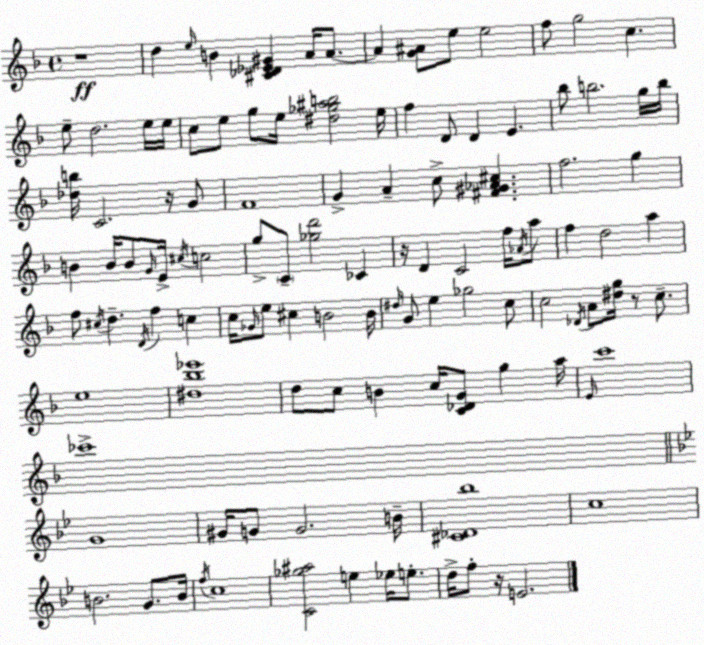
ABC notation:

X:1
T:
M:C
L:1/8
K:F
!ff!z8 | d2 {e/2} =B2 [^C_D_E^G]2 A/2 A3/2- | A2 [G^A] e e4 | f g4 c3 |
!tenuto!e d6 e/2 e/2 | c e g e/2 [^d_g^a=b]4 e/2 | f2 D D2 E3 | b =b6 g/2 =b/2 |
[_d=b]/2 C6 z/2 G | F8 | !accent!G2 !tenuto!A2 !accent!c [^F^G_A^c]3 | f6 g2 |
=B2 =B/2 =B {G/2} !accent!E/2 {/^c/2} =c4 | !accent!g !tenuto!C [_gd']4 _C2 | z/2 D2 C4 f/2 {/_A/2} =a | f2 d4 a2 |
f {/^c/2} !tenuto!d3 {/D/2} f2 =c2 | c/2 {_G/2} e ^c2 =B4 =B/2 | {^d/2} G e2 _g4 c | c4 {/_D/2} A [^dg]/2 z !tenuto!c3/2 |
e8 | [^db_e']8 | d c =B2 c/2 [C_DG] g2 a/2 | {E/2} c'8 |
!accent!_c'8 ||
K:Bb
G8 | ^G/2 =G =G6 !tenuto!=B/2 | [^C_Db]8 | c8 |
=B6 G3/2 =B/2 | {/f/2} c8 | [C_g^a]4 =e2 _e/2 .=e3/2 | !accent!d/2 .f z/2 =E6 |]